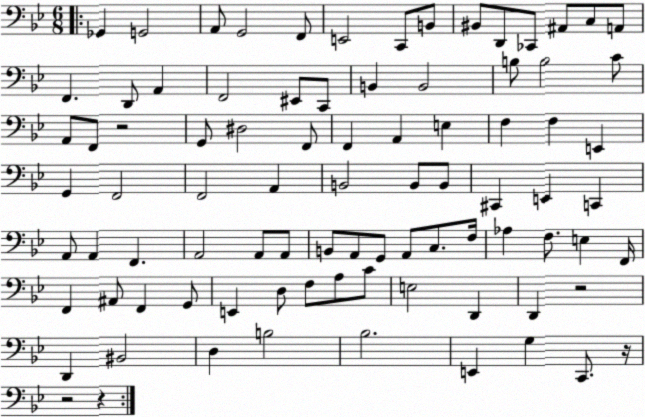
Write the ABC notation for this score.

X:1
T:
M:6/8
L:1/8
K:Bb clef=bass
|: _G,,2 =G,,4 | A,, G,,4 F,, | =E,,4 C,, =B,, | ^B,, D,, _C,, ^A,, =C, =A,, |
F,,3 D,, A,,2 | F,,4 ^E,, C,, | =B,,2 =B,,4 | =B, =B,4 C |
A,, F,, z4 | G,, ^D,4 F,, | F,,2 A,,2 =E,2 | F,2 F,2 =E,,2 |
G,,2 F,,4 | F,,4 A,,2 | =B,,4 =B,, =B,, | ^C,,2 =E,,2 =C,,2 |
A,, A,,2 F,,3 | A,,4 A,, A,, | =B,, A,, G,, A,, C,3/2 F,/2 | _A,2 F,3/2 =E,2 F,,/2 |
F,,2 ^A,, F,,2 G,, | =E,,2 D, F, A, C | =E,4 D,,2 | D,,2 z4 |
D,,2 ^B,,4 | D,2 =B,4 | B,6 | =E,,2 G,2 C,,3/2 z/2 |
z4 z2 :|